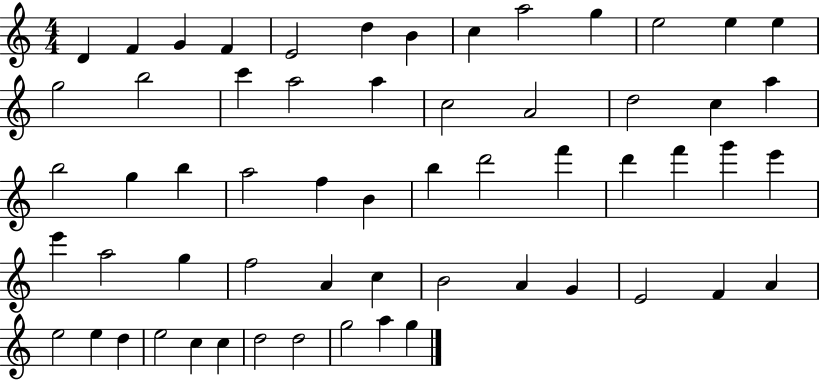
D4/q F4/q G4/q F4/q E4/h D5/q B4/q C5/q A5/h G5/q E5/h E5/q E5/q G5/h B5/h C6/q A5/h A5/q C5/h A4/h D5/h C5/q A5/q B5/h G5/q B5/q A5/h F5/q B4/q B5/q D6/h F6/q D6/q F6/q G6/q E6/q E6/q A5/h G5/q F5/h A4/q C5/q B4/h A4/q G4/q E4/h F4/q A4/q E5/h E5/q D5/q E5/h C5/q C5/q D5/h D5/h G5/h A5/q G5/q